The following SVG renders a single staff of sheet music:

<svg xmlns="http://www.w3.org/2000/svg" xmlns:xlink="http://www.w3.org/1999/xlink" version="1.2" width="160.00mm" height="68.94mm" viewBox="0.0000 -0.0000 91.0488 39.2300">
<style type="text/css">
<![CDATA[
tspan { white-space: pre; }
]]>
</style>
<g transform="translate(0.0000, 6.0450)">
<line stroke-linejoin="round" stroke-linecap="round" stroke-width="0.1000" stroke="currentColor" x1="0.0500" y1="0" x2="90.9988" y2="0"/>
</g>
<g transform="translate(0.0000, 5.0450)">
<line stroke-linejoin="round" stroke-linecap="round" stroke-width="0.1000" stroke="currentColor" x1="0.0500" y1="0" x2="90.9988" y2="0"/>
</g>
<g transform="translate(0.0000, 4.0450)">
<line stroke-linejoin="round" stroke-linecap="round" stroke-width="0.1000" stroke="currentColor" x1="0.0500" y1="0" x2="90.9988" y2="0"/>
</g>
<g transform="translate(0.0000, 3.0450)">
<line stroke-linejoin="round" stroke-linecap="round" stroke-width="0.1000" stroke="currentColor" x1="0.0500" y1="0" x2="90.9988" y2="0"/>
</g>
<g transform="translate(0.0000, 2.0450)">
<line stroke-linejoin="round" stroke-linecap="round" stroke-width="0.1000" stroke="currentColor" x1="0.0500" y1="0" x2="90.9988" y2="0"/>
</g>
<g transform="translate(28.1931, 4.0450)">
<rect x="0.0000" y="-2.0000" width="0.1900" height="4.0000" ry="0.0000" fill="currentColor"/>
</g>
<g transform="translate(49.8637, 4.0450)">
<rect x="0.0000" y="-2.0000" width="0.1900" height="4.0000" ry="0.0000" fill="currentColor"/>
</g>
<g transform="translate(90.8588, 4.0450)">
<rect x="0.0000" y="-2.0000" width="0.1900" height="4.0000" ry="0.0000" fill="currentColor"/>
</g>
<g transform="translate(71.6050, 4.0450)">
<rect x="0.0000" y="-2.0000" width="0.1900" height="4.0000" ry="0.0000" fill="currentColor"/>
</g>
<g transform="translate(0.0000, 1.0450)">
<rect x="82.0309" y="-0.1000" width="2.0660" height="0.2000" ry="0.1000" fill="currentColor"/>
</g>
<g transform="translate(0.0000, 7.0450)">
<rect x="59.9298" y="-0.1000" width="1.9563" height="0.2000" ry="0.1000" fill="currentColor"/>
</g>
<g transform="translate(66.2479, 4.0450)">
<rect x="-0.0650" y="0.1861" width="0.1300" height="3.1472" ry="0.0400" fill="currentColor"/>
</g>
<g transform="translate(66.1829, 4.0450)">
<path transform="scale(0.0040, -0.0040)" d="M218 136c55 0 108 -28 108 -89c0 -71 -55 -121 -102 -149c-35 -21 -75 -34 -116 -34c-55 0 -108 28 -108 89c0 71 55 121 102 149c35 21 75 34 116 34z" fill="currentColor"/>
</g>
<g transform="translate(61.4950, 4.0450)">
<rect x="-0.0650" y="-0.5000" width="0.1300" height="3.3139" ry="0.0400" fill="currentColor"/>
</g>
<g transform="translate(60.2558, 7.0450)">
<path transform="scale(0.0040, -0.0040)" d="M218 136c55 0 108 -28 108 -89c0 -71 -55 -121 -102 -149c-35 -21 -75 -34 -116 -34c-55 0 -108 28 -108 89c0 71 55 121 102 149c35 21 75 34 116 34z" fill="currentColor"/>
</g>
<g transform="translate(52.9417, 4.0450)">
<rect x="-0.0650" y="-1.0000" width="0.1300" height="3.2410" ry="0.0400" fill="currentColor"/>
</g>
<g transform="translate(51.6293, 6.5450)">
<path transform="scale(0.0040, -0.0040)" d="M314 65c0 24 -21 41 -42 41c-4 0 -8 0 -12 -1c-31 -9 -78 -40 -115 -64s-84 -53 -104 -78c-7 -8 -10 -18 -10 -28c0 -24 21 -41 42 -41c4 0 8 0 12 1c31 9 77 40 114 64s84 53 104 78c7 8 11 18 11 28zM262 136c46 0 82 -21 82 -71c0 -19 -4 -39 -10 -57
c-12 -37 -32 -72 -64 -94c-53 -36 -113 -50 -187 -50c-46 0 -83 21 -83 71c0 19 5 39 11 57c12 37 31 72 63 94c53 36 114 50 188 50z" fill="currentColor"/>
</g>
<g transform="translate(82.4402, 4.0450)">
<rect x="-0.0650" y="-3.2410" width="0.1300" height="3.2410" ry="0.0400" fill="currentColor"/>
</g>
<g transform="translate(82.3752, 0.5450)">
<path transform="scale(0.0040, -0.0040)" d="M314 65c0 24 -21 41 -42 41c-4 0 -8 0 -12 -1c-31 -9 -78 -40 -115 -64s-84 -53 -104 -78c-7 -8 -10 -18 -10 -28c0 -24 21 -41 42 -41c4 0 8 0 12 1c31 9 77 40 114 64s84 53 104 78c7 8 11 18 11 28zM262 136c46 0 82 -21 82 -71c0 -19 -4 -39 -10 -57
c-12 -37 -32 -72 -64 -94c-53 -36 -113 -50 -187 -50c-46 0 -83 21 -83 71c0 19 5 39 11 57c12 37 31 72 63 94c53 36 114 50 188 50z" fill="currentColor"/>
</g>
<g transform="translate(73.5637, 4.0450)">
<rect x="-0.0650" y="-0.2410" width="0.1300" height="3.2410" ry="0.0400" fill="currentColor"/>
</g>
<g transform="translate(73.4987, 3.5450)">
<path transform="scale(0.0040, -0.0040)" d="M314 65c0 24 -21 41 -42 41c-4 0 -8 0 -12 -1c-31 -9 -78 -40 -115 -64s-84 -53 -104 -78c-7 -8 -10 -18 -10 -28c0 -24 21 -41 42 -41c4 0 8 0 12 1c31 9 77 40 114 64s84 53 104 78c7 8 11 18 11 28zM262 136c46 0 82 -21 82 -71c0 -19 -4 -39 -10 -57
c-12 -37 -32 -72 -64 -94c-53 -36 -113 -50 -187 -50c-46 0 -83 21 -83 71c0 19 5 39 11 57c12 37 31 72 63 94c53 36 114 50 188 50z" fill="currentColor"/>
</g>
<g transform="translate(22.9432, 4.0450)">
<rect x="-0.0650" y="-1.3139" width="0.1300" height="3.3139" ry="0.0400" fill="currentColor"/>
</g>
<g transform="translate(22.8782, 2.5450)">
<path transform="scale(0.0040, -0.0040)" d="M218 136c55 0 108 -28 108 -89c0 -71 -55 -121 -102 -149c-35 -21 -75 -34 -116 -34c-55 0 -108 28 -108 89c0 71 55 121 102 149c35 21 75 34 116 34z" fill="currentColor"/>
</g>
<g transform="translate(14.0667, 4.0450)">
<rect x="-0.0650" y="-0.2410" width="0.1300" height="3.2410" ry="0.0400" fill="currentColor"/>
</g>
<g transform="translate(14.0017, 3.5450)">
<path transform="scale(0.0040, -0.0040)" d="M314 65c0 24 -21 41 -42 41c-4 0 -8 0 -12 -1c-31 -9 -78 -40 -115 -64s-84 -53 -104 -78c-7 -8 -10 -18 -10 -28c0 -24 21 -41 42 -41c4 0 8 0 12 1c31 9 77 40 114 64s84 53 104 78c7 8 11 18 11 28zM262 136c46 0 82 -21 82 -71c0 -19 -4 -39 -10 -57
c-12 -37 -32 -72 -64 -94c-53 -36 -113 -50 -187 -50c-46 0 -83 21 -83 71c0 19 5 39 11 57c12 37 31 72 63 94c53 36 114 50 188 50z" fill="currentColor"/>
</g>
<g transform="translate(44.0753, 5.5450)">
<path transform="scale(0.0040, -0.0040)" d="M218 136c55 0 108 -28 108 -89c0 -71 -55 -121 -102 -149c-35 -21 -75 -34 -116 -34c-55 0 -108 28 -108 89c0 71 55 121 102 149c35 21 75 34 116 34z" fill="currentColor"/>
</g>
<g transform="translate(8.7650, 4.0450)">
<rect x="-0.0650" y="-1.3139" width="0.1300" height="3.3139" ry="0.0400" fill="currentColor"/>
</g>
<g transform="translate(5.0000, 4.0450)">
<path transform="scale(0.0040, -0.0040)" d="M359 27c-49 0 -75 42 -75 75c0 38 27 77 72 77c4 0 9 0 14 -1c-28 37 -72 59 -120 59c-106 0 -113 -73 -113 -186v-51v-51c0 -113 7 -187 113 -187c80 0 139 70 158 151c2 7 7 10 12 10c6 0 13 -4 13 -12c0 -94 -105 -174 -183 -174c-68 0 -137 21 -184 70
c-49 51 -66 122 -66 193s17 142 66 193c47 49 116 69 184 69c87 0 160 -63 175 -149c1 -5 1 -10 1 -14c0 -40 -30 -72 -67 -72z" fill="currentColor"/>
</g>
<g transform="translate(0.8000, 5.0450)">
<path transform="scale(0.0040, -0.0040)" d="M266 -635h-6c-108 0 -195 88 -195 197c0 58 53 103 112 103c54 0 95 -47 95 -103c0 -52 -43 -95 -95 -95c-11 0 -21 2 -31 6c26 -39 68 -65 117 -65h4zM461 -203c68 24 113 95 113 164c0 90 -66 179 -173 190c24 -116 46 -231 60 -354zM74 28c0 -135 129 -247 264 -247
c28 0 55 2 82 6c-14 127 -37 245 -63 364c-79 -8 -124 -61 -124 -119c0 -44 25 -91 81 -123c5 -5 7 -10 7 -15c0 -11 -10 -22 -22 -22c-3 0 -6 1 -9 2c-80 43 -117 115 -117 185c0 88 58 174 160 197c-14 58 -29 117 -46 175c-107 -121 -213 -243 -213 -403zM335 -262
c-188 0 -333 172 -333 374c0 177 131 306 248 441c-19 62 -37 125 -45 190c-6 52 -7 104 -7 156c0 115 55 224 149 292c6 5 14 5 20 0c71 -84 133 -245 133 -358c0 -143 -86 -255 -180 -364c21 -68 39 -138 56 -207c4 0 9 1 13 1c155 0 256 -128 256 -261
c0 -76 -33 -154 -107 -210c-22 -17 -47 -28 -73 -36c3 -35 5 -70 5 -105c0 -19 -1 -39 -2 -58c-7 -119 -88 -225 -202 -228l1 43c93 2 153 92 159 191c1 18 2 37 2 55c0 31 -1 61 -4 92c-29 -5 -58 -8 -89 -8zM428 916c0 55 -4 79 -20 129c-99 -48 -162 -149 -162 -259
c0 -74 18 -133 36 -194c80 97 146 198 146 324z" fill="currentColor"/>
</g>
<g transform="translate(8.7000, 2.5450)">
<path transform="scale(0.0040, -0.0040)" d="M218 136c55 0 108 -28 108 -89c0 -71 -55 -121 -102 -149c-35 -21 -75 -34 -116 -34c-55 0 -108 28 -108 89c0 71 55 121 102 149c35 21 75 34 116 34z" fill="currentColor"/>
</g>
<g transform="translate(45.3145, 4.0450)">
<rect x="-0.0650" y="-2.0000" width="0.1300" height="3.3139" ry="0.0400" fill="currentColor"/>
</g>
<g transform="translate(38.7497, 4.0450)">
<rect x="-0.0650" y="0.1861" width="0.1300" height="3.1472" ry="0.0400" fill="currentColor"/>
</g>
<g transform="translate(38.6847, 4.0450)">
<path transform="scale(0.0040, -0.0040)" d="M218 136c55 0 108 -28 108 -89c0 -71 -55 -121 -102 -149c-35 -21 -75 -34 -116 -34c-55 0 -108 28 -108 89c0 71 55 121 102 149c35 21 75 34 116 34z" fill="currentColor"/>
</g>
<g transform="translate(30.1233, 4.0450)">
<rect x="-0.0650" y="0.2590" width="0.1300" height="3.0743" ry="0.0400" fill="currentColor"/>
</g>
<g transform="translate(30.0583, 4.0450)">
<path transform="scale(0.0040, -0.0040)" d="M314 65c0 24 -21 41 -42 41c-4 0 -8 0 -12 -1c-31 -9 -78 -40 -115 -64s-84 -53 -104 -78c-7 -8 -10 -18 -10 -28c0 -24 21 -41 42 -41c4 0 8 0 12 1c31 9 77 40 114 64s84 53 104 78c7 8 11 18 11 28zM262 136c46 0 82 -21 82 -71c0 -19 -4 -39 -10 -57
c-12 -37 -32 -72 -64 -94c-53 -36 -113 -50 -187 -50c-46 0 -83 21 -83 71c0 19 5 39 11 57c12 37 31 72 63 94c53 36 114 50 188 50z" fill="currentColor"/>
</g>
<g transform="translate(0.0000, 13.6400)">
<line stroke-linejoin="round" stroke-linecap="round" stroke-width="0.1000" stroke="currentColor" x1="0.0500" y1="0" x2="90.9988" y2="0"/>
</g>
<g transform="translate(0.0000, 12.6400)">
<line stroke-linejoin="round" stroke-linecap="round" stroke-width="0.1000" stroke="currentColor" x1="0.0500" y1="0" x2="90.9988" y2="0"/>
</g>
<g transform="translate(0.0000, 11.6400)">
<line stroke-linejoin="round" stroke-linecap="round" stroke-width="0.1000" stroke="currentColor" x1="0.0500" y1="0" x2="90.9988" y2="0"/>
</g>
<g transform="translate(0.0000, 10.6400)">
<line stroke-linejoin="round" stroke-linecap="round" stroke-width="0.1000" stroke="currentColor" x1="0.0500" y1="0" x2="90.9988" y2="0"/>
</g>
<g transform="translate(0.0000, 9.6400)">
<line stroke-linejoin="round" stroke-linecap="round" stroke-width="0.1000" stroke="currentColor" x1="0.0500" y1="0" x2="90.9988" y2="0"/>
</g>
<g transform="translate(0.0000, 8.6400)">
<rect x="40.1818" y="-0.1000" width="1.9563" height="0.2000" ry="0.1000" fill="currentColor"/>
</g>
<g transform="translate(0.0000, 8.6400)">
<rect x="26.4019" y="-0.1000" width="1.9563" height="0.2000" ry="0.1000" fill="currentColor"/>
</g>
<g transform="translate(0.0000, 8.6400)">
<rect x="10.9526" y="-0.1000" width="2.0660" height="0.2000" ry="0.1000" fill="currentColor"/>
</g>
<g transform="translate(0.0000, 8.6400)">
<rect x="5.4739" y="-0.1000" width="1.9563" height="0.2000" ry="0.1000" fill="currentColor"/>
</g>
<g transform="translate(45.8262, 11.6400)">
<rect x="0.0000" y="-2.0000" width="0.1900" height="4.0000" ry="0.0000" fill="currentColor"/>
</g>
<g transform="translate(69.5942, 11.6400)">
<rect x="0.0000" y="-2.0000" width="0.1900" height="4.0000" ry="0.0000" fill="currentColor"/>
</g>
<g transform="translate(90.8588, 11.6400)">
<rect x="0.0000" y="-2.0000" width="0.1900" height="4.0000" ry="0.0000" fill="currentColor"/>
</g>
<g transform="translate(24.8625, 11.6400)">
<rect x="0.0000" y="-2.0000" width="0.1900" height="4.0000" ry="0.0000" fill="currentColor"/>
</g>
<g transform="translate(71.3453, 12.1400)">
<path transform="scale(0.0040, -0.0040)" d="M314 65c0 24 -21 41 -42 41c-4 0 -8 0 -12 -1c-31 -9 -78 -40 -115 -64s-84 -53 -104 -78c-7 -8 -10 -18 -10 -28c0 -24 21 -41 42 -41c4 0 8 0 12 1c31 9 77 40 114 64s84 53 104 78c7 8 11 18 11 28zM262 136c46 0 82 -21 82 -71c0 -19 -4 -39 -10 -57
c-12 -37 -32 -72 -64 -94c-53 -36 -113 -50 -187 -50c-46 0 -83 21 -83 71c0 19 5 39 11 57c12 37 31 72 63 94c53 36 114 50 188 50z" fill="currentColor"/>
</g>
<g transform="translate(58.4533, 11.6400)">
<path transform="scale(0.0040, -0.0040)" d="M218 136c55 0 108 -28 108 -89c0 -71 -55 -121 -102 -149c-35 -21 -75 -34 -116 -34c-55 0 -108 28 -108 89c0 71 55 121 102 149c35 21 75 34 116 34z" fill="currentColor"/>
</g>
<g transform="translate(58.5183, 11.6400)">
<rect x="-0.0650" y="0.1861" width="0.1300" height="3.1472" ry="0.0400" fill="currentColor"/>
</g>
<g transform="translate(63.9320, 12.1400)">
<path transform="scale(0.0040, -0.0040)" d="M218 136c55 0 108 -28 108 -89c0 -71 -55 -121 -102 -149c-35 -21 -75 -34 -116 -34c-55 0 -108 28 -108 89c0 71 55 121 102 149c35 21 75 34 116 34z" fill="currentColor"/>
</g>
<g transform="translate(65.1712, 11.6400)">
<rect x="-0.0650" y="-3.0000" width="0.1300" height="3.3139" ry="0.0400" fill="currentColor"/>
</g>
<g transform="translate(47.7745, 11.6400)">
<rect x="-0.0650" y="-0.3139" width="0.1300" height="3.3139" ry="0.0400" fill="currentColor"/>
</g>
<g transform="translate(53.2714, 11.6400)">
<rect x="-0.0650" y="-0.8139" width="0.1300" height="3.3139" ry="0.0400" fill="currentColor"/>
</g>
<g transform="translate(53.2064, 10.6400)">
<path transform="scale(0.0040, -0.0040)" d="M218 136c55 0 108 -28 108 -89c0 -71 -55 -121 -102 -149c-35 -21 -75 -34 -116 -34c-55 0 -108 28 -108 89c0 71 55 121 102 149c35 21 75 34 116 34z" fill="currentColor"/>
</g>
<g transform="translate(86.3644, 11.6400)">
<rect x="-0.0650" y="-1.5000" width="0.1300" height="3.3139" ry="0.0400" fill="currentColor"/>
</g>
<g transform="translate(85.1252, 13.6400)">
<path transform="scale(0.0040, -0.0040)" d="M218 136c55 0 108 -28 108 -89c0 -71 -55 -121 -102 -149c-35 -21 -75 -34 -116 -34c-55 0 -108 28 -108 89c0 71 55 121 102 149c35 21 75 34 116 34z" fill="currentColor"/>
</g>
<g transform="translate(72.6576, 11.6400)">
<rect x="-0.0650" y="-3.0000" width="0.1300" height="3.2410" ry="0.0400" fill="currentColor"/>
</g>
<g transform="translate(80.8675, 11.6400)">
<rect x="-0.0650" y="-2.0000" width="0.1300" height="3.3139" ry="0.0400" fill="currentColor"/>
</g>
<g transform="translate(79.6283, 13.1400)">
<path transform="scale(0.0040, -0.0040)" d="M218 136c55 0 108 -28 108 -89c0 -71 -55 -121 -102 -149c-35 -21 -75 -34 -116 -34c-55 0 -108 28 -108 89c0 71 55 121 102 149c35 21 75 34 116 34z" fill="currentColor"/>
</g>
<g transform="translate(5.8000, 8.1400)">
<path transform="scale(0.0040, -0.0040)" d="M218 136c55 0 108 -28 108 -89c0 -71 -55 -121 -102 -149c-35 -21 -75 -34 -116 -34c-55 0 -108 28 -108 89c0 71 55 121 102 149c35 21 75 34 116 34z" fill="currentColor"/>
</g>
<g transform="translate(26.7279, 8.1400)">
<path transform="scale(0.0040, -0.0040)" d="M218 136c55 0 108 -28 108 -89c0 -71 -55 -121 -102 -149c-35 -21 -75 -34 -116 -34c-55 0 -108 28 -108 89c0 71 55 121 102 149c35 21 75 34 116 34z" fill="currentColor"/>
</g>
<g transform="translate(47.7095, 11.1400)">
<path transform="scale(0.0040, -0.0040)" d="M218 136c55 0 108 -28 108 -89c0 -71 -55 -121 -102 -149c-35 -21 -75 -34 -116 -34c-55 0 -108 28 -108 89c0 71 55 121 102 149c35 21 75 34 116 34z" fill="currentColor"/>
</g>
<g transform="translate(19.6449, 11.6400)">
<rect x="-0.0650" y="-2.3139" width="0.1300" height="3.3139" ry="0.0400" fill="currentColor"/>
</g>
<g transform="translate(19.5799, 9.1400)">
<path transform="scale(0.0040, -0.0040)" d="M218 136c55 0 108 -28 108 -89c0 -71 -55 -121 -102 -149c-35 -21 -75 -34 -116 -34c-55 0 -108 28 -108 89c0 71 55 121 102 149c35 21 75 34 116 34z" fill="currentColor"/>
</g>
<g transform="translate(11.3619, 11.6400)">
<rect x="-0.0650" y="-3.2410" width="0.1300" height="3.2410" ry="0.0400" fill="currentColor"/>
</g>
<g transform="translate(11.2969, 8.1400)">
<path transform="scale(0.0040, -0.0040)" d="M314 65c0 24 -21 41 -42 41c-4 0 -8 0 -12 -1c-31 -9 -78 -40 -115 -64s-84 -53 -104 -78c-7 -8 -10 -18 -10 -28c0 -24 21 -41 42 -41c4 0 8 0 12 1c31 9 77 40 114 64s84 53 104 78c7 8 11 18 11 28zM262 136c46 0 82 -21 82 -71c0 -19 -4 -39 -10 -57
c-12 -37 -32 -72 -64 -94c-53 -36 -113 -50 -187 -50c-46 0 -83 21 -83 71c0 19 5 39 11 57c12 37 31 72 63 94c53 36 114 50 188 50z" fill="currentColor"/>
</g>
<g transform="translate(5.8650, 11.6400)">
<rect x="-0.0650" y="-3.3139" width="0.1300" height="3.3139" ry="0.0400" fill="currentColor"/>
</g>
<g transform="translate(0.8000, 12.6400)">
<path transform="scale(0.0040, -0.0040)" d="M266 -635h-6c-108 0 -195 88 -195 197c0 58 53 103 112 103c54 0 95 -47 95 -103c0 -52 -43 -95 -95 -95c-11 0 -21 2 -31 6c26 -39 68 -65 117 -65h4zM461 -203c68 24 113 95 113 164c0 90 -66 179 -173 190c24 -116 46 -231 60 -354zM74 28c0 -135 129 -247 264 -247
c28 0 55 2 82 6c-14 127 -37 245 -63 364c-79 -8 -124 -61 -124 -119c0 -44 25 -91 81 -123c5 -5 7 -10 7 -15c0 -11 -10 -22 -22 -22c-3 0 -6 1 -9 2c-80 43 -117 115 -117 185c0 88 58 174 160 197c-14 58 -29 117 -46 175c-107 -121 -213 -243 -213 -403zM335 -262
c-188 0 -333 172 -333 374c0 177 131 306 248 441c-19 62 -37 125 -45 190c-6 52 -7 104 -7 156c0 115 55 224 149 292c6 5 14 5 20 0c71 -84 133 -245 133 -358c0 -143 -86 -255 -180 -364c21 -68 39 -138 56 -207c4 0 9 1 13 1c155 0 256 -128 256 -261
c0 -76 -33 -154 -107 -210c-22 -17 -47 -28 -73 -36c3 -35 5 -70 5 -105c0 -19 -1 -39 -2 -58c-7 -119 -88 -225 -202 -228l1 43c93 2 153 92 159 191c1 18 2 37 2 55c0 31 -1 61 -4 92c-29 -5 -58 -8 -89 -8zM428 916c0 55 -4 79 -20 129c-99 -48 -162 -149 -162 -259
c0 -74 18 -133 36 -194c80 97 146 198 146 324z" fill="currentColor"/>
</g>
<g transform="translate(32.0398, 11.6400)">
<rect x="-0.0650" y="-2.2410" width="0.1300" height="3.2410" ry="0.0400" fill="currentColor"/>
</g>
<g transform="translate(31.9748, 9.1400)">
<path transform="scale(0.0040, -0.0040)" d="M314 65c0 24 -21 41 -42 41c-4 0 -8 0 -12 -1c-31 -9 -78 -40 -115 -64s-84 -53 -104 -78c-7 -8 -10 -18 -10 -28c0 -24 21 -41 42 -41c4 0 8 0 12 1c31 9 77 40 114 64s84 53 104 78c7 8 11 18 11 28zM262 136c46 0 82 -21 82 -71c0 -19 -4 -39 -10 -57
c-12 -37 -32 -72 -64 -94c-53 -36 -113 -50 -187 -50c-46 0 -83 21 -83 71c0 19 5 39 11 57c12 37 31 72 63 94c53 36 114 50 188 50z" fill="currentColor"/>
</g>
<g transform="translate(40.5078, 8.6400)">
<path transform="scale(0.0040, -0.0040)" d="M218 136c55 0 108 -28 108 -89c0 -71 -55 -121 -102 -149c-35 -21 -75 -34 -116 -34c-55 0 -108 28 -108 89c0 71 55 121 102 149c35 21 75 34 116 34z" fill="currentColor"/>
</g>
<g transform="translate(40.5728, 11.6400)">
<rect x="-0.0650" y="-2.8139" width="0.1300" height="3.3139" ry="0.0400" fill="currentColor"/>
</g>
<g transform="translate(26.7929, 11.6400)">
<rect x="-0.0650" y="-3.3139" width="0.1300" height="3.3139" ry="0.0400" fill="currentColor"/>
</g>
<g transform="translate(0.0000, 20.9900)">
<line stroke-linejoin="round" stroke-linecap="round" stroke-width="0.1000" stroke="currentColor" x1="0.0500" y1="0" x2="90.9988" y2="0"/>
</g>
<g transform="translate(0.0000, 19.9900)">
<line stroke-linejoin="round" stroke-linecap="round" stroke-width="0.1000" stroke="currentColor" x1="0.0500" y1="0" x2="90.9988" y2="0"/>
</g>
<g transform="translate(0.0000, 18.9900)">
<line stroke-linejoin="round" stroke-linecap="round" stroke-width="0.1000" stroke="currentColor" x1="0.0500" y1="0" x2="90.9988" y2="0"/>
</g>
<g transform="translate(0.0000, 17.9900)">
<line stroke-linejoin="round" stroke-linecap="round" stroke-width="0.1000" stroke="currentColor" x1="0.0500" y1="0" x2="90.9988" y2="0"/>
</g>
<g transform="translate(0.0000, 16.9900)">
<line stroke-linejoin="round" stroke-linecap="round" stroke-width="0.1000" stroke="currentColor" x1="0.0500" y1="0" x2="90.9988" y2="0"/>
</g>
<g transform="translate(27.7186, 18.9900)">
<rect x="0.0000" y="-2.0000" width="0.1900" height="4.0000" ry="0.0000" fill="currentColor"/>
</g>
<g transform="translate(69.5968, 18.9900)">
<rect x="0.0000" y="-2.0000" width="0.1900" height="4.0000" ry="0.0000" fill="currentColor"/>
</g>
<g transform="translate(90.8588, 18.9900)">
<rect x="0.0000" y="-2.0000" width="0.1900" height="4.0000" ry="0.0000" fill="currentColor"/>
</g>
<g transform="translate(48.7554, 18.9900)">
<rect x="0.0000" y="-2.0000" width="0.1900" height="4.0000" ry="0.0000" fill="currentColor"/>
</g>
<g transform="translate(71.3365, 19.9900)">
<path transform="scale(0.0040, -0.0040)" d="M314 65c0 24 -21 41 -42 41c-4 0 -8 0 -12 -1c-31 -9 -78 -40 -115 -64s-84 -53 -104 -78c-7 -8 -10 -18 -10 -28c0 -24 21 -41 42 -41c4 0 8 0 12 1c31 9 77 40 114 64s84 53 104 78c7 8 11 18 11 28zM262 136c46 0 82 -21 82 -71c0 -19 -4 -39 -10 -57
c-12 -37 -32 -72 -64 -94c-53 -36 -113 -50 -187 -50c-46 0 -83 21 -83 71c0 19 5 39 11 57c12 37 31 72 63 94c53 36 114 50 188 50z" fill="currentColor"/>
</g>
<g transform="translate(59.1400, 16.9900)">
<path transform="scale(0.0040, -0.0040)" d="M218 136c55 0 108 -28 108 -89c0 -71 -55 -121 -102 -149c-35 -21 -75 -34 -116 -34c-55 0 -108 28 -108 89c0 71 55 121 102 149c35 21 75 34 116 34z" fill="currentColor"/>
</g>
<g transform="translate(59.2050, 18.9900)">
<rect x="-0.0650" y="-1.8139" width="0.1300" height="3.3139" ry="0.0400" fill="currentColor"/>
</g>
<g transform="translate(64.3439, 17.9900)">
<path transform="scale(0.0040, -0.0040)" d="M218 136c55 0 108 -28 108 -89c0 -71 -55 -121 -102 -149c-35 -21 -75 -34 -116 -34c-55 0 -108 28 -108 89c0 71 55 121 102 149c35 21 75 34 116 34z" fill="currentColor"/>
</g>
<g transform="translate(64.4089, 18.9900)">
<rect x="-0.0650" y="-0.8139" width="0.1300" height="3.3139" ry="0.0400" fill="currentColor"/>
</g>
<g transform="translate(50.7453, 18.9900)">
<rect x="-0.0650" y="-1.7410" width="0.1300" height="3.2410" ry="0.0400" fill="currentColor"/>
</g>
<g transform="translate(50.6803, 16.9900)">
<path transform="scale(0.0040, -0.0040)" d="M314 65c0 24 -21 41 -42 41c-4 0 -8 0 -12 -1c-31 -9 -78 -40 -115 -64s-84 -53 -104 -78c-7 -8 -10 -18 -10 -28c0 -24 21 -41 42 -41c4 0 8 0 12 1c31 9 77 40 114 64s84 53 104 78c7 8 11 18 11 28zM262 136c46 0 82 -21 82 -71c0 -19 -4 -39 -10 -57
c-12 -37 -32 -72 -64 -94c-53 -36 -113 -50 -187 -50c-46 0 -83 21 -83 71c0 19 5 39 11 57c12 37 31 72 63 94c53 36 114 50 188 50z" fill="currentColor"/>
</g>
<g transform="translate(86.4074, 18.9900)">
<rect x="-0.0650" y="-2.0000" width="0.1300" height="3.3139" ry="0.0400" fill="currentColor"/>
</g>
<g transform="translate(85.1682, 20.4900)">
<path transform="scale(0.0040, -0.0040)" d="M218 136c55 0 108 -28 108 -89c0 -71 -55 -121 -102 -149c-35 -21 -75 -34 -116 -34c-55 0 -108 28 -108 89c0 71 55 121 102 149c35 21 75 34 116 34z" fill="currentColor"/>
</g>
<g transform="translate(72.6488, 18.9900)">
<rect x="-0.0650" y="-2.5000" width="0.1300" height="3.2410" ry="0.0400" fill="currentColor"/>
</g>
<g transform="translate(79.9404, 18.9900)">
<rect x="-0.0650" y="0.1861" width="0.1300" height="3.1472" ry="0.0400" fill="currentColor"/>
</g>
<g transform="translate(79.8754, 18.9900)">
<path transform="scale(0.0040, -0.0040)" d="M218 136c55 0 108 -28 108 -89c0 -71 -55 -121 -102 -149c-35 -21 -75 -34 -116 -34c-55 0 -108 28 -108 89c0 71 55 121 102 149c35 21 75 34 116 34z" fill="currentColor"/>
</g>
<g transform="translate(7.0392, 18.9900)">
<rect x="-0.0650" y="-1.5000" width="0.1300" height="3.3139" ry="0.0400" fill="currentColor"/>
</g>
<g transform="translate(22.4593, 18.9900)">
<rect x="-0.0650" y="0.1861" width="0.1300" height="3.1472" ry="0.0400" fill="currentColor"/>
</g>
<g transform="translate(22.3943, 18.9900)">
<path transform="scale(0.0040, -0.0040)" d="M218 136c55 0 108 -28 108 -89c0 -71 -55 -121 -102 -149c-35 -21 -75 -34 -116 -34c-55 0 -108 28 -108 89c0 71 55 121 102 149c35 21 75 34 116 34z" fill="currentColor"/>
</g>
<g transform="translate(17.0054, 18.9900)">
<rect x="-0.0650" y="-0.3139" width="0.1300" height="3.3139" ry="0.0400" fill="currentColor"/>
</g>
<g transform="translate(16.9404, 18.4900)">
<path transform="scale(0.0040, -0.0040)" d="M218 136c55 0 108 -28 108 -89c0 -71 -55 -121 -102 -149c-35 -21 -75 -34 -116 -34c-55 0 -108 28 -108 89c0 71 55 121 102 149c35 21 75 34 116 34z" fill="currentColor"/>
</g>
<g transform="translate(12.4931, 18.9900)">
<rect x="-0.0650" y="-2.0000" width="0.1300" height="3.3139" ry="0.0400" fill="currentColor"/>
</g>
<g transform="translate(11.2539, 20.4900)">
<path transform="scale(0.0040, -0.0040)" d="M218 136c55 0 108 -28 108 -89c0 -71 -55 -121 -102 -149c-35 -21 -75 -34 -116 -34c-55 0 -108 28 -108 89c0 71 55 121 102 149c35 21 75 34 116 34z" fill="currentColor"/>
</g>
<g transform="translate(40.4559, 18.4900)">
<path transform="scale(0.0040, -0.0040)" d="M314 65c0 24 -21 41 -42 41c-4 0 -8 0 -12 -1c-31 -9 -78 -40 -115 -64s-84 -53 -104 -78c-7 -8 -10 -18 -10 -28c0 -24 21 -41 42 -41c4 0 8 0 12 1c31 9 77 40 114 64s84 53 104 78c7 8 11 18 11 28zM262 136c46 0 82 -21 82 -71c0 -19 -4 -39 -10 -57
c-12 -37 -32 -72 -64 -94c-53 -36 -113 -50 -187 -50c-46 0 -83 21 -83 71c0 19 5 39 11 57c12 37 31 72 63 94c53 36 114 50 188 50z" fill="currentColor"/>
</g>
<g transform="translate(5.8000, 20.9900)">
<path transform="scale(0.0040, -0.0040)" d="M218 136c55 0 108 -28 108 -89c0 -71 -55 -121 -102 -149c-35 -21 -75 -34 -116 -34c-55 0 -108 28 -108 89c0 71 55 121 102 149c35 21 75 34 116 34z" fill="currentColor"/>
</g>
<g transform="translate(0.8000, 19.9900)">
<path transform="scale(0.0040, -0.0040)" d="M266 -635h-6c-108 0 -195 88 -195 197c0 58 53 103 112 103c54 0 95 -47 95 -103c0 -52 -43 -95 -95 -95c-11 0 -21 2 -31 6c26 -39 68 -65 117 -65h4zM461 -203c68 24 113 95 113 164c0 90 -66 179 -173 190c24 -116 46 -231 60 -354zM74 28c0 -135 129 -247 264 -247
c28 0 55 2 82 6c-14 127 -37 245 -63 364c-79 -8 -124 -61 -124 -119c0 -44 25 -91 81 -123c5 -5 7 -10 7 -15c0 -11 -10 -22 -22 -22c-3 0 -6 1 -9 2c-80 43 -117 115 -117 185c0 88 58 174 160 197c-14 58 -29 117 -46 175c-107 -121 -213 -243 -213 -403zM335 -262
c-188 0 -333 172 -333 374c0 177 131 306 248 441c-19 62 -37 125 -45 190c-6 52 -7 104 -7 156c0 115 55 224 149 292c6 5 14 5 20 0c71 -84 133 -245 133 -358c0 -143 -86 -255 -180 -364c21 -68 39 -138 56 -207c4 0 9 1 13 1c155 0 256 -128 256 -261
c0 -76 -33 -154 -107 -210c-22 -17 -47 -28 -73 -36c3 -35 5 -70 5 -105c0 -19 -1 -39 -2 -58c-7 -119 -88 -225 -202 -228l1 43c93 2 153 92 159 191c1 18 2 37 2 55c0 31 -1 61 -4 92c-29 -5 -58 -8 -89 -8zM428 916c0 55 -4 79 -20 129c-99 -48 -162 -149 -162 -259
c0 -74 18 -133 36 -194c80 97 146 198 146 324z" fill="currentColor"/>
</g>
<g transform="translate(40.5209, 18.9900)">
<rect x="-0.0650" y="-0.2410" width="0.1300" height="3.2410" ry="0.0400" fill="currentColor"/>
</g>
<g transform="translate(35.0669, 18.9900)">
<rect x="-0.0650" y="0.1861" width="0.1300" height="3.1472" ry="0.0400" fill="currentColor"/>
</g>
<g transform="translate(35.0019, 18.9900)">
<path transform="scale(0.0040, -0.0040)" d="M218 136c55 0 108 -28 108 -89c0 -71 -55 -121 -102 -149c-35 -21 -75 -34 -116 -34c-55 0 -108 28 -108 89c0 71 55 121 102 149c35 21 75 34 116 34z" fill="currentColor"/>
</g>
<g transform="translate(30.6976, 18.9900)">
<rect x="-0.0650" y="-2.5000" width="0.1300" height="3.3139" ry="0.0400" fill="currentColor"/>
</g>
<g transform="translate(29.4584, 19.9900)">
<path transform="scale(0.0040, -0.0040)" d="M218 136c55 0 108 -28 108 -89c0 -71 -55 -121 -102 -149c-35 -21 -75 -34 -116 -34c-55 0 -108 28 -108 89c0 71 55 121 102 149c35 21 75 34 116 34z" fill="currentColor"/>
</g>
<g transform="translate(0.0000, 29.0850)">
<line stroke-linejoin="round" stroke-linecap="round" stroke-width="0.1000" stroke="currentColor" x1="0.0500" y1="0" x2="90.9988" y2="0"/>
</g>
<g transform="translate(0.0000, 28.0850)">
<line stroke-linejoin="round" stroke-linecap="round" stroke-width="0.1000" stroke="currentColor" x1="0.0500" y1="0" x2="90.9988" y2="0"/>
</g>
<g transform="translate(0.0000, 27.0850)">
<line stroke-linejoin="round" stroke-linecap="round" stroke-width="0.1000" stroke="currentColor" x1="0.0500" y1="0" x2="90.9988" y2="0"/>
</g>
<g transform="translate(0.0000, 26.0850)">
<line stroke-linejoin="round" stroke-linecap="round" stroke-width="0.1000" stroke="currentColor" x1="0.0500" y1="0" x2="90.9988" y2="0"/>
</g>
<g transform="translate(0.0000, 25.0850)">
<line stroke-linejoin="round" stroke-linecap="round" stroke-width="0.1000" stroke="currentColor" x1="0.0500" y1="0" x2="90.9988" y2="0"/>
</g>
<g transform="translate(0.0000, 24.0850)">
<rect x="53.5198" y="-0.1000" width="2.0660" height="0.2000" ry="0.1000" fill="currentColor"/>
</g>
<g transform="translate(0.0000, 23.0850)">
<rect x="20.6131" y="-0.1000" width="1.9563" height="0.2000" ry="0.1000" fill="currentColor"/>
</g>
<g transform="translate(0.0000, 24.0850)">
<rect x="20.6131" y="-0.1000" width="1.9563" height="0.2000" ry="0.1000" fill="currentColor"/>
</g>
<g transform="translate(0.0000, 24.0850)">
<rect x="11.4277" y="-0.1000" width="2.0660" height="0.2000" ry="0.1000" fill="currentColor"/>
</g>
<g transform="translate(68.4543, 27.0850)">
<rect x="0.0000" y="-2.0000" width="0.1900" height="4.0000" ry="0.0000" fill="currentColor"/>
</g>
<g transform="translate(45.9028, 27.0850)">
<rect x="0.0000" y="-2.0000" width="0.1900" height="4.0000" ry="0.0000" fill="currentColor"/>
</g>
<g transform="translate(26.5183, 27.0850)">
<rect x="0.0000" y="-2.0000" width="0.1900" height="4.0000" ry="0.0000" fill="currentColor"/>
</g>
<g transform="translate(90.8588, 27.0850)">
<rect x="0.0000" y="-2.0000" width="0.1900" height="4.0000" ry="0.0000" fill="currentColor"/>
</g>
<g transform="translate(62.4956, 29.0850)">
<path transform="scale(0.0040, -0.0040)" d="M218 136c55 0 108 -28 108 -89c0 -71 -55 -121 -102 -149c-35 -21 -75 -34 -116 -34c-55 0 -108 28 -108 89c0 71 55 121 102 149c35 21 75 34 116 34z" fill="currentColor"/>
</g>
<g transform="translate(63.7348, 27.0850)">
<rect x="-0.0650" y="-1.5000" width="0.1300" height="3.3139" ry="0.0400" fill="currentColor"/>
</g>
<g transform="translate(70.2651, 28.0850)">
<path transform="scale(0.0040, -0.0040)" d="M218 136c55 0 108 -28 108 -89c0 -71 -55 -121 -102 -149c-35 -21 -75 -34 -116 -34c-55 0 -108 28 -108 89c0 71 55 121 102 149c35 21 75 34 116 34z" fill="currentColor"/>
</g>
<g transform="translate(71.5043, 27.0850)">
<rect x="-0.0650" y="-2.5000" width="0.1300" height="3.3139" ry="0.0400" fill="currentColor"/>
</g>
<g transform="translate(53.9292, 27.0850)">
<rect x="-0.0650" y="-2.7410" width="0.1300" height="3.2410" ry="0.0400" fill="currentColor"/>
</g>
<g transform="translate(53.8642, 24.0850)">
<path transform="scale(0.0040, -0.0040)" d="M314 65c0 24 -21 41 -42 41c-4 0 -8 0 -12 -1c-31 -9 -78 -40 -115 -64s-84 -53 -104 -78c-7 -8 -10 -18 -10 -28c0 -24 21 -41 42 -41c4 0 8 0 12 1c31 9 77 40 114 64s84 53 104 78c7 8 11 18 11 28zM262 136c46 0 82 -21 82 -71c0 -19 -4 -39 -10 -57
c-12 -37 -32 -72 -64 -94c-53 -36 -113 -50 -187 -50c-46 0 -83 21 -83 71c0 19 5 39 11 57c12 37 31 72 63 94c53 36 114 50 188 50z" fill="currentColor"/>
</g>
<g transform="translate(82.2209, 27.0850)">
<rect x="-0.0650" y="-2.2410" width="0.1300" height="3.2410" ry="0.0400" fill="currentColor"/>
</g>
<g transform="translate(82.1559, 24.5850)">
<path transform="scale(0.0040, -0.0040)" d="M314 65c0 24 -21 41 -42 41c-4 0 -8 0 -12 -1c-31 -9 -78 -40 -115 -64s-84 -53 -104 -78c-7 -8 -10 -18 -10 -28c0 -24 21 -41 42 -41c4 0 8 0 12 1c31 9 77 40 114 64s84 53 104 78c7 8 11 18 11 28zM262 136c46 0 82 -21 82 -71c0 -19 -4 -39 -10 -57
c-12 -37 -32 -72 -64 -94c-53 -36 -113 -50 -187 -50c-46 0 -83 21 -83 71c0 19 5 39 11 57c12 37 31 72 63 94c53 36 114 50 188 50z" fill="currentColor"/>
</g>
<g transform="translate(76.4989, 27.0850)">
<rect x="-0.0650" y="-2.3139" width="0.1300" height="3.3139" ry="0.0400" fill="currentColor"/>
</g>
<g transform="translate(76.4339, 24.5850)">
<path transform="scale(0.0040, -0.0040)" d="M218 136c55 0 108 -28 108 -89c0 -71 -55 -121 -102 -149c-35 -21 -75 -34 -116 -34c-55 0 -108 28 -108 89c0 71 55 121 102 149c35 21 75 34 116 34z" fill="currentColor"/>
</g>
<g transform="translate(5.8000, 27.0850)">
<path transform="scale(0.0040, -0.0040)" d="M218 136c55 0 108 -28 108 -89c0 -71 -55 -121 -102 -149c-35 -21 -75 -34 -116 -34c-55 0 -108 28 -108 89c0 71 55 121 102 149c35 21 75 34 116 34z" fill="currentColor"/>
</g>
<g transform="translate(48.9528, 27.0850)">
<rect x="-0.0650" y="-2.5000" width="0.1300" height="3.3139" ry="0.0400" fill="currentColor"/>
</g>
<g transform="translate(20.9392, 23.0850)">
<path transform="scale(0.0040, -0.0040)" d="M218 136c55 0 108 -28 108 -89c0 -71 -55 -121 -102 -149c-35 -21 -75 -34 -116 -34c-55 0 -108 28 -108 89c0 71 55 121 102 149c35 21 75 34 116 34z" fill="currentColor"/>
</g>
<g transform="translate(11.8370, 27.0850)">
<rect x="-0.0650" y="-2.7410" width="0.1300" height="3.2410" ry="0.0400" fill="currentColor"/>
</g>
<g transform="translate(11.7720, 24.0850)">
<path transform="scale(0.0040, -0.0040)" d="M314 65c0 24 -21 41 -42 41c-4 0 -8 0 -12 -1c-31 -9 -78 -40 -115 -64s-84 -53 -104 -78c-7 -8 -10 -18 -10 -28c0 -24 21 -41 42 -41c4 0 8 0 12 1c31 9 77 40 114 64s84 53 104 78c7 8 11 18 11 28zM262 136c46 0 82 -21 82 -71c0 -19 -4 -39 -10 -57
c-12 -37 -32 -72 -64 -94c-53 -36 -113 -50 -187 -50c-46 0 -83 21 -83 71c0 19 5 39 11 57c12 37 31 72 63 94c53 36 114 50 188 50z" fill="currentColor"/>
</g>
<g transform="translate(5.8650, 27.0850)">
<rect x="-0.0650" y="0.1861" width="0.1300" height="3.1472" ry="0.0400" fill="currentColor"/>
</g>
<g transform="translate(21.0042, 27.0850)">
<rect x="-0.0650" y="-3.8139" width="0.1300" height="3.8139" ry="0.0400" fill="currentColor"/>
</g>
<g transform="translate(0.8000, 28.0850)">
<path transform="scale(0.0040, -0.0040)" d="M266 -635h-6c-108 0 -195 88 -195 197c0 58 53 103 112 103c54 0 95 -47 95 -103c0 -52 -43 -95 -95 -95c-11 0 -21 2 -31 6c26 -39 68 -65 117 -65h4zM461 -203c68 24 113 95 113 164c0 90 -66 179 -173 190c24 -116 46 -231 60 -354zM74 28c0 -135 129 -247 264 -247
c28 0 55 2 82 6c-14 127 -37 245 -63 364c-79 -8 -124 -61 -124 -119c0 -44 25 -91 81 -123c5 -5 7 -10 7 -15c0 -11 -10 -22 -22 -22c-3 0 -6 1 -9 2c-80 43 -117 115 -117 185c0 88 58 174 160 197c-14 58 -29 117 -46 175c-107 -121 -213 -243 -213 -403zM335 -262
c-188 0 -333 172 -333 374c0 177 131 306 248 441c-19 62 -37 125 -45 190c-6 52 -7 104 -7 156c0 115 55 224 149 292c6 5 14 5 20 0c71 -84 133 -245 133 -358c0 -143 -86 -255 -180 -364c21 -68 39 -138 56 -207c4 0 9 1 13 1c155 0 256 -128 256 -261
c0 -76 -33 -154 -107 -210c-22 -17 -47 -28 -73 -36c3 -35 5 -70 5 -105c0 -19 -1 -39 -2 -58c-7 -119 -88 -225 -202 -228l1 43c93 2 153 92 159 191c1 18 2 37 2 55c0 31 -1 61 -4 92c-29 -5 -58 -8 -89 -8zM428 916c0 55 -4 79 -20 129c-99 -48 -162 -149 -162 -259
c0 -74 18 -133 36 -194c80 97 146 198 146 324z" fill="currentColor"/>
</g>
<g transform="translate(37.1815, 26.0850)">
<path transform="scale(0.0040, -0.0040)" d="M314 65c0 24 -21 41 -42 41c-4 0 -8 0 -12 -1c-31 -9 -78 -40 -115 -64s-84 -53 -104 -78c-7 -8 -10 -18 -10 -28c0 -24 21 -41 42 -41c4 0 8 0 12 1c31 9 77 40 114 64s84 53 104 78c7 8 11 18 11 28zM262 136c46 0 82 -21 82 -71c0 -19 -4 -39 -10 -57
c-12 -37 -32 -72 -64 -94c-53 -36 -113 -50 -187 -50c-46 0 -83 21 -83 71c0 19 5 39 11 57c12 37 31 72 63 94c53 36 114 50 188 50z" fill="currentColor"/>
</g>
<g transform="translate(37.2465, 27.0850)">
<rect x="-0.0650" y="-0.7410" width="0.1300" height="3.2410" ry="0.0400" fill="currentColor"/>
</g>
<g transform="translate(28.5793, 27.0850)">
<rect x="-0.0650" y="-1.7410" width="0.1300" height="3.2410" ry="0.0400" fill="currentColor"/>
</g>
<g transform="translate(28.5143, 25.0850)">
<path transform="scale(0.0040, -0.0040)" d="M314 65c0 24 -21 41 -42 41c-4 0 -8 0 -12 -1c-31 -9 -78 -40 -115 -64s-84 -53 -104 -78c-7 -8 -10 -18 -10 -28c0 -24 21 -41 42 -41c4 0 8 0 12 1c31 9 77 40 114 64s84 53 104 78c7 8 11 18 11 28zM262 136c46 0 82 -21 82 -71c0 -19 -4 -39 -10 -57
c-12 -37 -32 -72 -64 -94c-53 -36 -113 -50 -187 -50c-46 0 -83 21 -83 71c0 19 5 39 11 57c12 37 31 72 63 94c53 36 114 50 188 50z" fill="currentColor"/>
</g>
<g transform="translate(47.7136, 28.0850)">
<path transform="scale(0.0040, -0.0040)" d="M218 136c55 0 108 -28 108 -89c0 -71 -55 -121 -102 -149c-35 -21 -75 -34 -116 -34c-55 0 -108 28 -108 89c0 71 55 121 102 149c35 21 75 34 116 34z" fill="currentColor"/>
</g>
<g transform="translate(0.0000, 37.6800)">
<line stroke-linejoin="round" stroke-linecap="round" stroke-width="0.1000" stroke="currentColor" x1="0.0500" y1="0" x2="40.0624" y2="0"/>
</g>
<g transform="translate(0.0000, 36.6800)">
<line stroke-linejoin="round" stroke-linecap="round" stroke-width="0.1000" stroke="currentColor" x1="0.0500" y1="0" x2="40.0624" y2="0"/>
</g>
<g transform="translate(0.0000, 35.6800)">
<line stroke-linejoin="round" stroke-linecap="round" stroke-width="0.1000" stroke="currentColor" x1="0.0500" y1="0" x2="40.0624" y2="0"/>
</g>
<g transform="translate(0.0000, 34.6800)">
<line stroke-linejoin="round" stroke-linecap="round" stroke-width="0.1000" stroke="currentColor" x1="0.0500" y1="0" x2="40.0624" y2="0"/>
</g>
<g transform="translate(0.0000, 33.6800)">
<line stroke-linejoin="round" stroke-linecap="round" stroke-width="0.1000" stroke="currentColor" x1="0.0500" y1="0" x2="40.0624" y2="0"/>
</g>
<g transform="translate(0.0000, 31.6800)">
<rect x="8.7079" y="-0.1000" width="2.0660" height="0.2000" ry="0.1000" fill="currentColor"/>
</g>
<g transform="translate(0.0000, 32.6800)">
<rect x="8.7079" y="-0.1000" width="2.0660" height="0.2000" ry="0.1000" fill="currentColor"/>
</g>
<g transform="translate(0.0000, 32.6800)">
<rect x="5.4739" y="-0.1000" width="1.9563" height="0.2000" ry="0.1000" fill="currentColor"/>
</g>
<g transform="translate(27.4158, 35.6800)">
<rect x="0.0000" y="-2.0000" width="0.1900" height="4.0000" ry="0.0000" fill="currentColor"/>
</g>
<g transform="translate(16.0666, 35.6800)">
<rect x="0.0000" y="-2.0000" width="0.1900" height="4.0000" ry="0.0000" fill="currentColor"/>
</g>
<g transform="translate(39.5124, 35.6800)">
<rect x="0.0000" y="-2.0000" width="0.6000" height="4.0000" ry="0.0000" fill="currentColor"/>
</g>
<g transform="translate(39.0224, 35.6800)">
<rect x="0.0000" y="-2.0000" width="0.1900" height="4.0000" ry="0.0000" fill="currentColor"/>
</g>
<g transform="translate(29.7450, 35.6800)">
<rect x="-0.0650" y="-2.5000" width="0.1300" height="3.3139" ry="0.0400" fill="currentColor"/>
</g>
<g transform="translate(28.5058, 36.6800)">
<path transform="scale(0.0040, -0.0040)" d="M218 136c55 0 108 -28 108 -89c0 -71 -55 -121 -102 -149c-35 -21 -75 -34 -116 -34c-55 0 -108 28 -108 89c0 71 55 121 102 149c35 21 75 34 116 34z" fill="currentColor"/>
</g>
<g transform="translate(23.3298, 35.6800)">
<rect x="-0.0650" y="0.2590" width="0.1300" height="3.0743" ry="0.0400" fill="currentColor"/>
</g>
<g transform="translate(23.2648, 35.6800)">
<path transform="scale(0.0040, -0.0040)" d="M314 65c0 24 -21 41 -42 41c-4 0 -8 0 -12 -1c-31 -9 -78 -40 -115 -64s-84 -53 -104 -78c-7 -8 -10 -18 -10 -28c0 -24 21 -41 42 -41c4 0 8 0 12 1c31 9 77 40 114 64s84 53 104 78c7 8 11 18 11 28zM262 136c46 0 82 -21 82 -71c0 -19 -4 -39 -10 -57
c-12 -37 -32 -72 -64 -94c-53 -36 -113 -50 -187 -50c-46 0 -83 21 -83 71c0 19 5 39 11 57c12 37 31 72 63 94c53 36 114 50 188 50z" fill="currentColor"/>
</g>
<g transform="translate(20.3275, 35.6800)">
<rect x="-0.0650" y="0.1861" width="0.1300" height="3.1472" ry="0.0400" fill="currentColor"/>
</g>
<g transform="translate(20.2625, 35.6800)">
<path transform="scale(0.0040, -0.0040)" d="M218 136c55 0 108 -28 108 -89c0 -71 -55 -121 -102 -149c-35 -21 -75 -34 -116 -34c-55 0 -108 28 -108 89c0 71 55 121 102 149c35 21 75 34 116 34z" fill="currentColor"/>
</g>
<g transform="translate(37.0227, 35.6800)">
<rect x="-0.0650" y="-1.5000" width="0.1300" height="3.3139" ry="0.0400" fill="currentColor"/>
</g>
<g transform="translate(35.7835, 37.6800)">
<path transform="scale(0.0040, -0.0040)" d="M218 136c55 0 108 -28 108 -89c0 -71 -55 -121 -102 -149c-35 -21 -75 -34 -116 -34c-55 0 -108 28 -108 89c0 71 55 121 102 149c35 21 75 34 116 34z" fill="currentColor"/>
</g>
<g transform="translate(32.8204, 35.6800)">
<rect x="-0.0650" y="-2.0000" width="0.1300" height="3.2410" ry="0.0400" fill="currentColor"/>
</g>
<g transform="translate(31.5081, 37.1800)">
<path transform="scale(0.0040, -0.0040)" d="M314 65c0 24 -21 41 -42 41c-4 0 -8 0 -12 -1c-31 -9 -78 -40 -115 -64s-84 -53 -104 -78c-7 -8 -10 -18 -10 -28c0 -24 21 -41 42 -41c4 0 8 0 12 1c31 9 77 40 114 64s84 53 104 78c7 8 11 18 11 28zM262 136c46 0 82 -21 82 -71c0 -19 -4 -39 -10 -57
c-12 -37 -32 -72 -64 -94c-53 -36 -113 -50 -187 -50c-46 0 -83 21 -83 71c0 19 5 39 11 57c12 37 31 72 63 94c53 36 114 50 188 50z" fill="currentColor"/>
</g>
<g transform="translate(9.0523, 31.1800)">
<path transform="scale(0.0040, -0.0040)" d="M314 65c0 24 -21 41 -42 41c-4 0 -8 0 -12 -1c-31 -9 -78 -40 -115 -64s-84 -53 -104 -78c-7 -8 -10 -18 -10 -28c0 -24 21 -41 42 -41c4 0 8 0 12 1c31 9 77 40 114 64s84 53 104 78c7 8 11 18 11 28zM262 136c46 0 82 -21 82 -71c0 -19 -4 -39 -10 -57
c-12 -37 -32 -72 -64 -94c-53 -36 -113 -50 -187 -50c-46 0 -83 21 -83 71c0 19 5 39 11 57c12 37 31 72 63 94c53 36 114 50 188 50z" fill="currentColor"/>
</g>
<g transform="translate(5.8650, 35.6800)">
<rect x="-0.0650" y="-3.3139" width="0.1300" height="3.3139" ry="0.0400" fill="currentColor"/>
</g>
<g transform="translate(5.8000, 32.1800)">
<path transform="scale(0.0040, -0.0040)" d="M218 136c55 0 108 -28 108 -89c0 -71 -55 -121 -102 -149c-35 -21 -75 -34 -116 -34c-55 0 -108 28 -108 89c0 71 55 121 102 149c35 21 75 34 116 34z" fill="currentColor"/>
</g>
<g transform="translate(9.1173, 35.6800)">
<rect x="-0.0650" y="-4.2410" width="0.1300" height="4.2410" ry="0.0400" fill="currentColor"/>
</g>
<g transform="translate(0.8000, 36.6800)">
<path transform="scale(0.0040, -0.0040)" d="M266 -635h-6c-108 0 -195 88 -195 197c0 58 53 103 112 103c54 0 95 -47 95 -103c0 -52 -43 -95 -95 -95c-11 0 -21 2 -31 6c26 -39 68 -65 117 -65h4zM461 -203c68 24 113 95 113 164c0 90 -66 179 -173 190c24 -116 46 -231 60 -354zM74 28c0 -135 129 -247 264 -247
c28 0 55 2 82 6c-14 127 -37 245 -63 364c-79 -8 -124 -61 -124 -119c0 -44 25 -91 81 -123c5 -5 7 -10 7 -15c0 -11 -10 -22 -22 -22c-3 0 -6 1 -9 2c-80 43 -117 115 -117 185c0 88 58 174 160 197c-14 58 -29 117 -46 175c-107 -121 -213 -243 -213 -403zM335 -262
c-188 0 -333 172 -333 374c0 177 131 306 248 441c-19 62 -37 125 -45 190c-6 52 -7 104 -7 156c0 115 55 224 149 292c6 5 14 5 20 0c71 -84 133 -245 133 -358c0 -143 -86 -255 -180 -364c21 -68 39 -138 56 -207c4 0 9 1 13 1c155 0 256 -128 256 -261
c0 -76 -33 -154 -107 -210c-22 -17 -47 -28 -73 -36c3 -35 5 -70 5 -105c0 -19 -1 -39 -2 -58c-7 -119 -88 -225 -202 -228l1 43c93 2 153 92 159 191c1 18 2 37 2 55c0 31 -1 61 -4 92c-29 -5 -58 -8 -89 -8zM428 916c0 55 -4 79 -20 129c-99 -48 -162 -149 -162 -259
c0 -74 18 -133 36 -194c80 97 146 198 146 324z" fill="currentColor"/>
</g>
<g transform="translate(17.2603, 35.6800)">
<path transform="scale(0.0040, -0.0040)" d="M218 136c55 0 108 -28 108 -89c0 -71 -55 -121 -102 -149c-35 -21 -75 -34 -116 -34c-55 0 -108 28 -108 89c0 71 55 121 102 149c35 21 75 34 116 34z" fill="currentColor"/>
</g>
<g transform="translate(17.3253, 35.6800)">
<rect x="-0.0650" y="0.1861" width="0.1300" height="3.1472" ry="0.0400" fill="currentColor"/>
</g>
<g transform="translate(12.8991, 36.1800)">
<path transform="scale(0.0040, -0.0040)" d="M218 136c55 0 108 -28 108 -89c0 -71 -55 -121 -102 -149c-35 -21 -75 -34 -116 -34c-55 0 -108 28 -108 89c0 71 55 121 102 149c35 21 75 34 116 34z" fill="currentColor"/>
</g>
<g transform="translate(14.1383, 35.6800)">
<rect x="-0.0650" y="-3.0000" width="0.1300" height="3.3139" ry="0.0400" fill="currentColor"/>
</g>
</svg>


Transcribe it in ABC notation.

X:1
T:
M:C
L:1/8
K:C
e2 c4 e2 | B4 B2 F2 | D4 C2 B2 | c4 b4 |
b2 b4 g2 | b2 g4 a2 | c2 d2 B2 A2 | A4 F2 E2 |
E2 F2 c2 B2 | G2 B2 c4 | f4 f2 d2 | G4 B2 F2 |
B2 a4 c'2 | f4 d4 | G2 a4 E2 | G2 g2 g4 |
b2 d'4 A2 | B2 B2 B4 | G2 F4 E2 |]